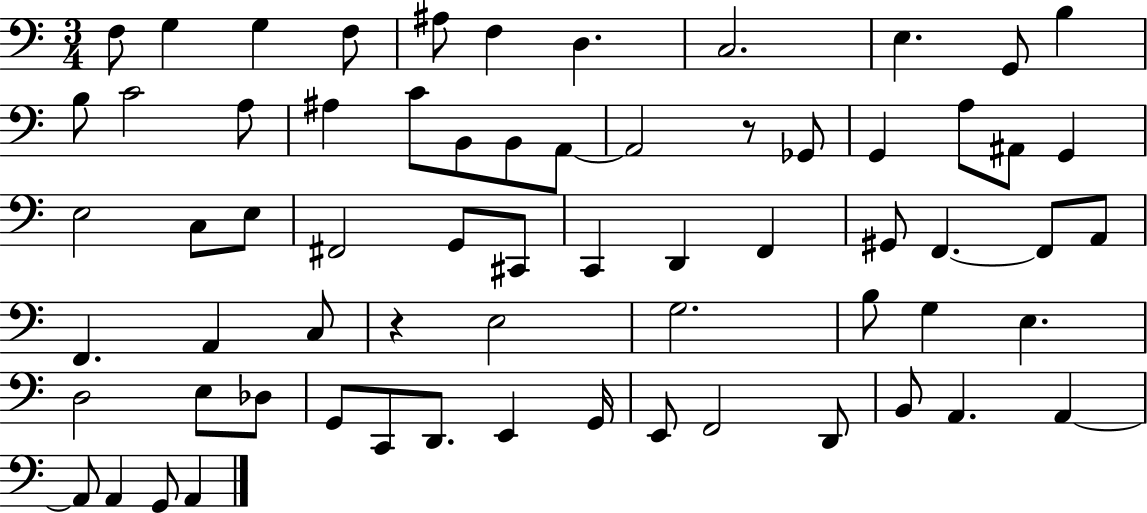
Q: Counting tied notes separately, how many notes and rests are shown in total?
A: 66